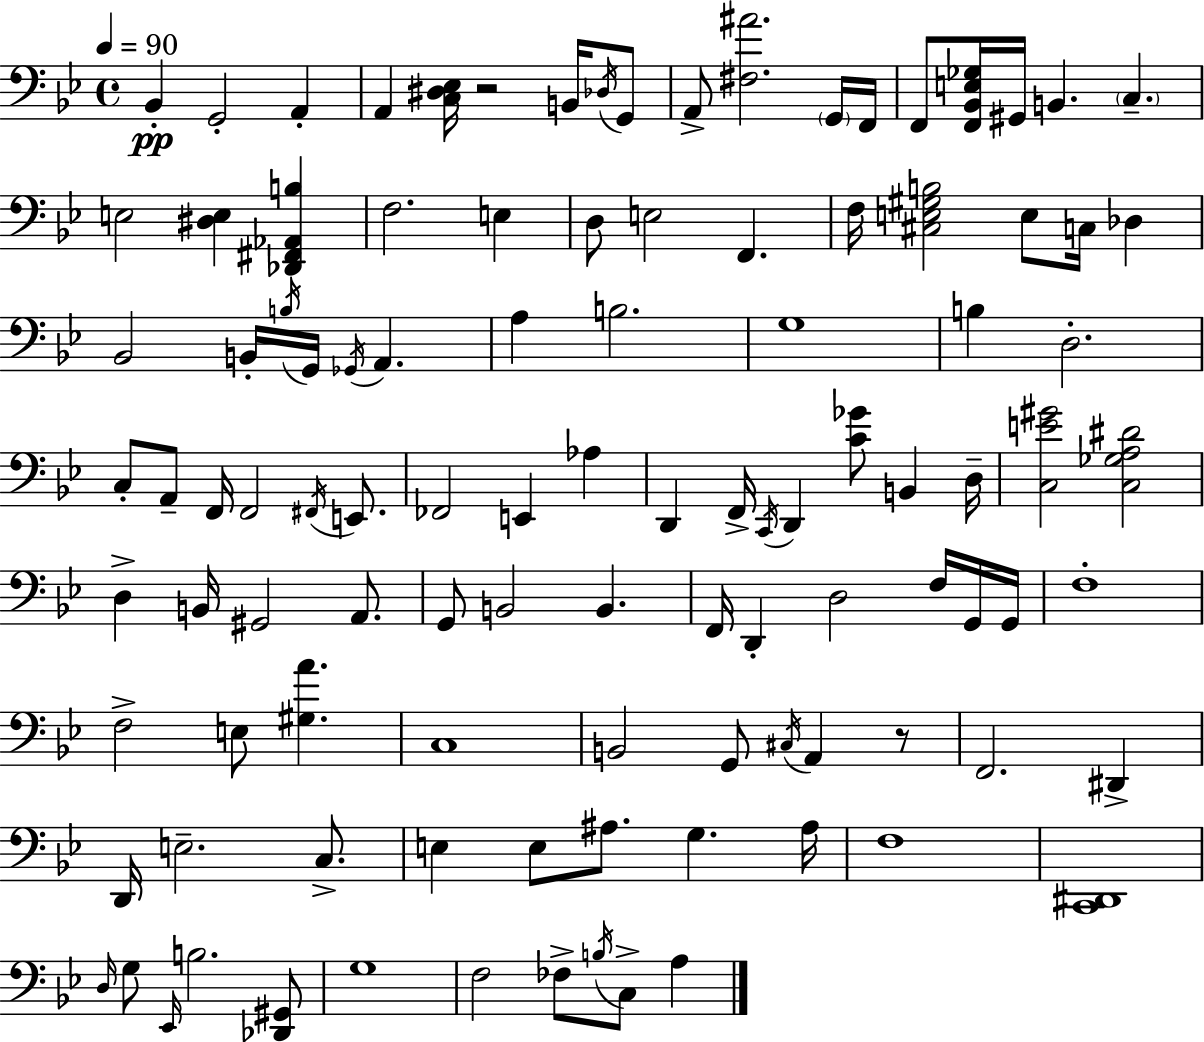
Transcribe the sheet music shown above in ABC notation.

X:1
T:
M:C
L:1/8
Q:1/4=90
K:Bb clef=bass
!pp!.B,,2 .G,,4 .A,,2 | A,,2 [C,^D,E,]/2 z4 =B,,/2 {/_D,/2} G,, | !accent!A,, [^F,^A]6 G,,/2 =F,,/2 | F,, [F,,B,,=E,_G,]/2 ^G,,/2 =B,,3 !tenuto!C,3 |
=E,4 [^D,=E,]2 [_D,,^F,,_A,,=B,]2 | F,6 =E,2 | D, =E,4 F,,3 | F,/2 [^C,=E,^G,=B,]4 =E, =C,/2 _D,2 |
B,,4 .=B,,/2 {/=B,/2} G,,/2 {/_G,,/2} A,,3 | A,2 =B,6 | G,8 | =B,2 .D,6 |
.C, !tenuto!A,, F,,/2 F,,4 {/^F,,/2} =E,,3/2 | _F,,4 =E,,2 _A,2 | D,,2 !accent!F,,/2 {/C,,/2} D,,2 [C_G] =B,,2 !tenuto!D,/2 | [C,=E^G]4 [C,_G,A,^D]4 |
!accent!D,2 =B,,/2 ^G,,4 A,,3/2 | G,, =B,,4 =B,,3 | F,,/2 .D,,2 D,4 F,/2 G,,/2 G,,/2 | .F,8 |
!accent!F,4 =E, [^G,A]3 | C,8 | =B,,4 G,, {/^C,/2} A,,2 z | F,,6 !accent!^D,,2 |
D,,/2 !tenuto!=E,6 !accent!C,3/2 | =E,2 =E, ^A,3/2 G,3 ^A,/2 | F,8 | [C,,^D,,]8 |
{D,/2} G, {E,,/2} =B,6 [_D,,^G,,] | G,8 | F,4 !accent!_F, {/=B,/2} !accent!C, A,2 |]